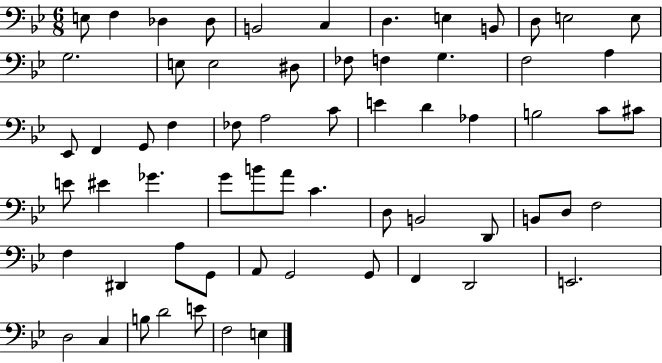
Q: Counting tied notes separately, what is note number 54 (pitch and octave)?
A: G2